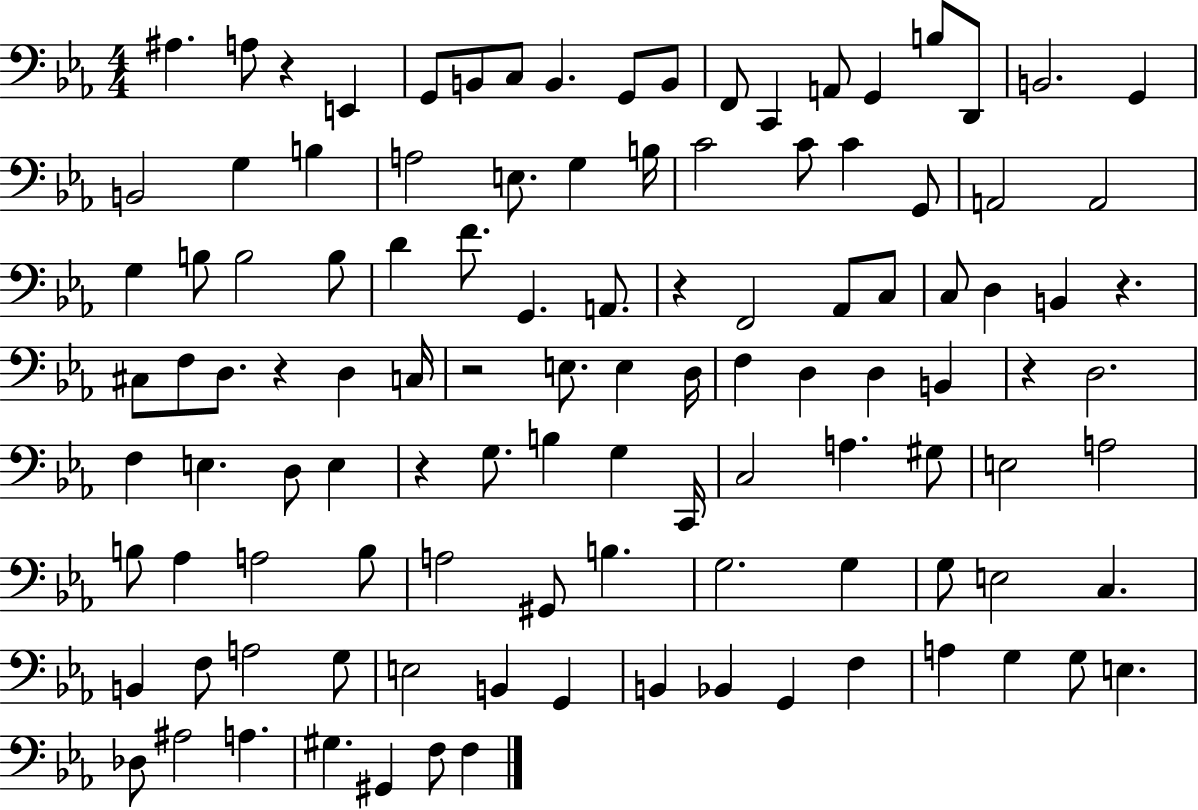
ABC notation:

X:1
T:
M:4/4
L:1/8
K:Eb clef=bass
^A,3 =A, z2 =E,,2 | G,, =B,, C, =B,,3 G,, =B,, | F,, C,,2 =A,, G,,2 =B, D,, | =B,,6 G,,2 |
=B,,4 G,2 =B,2 | =A,4 =E,3/2 G,2 =B,/2 | C4 C C2 G,, | =A,,4 =A,,4 |
G,2 =B, =B,4 =B, | D2 F3/2 G,,3 =A,,3/2 | z2 F,,4 A,, C, | C, D,2 =B,,2 z3 |
^C, F, D,3/2 z2 D,2 =C,/2 | z4 =E,3/2 =E,2 D,/2 | F,2 D,2 D,2 =B,,2 | z2 D,6 |
F,2 =E,3 D, =E,2 | z2 G,3/2 =B,2 G,2 C,,/2 | C,4 =A,3 ^G, | =E,4 =A,4 |
=B, A,2 =A,4 =B, | =A,4 ^G,, =B,3 | G,6 G,2 | G, =E,4 C,3 |
=B,,2 F, =A,4 G, | =E,4 =B,,2 G,,2 | =B,,2 _B,,2 G,,2 F,2 | =A,2 G,2 G, =E,3 |
_D, ^A,4 =A,3 | ^G,3 ^G,,2 F, F,2 |]